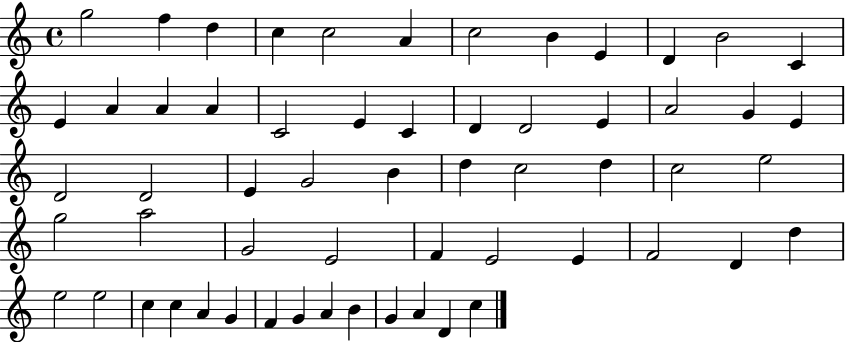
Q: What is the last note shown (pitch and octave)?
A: C5